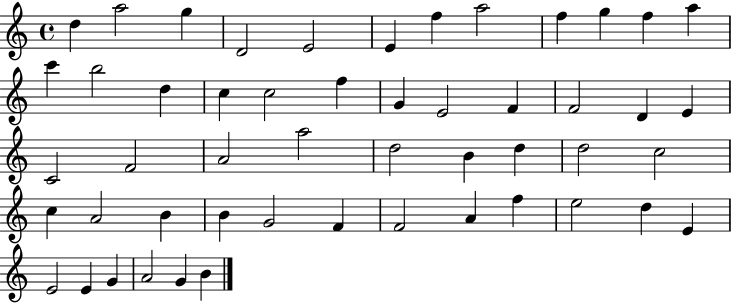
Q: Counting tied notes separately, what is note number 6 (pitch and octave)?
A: E4